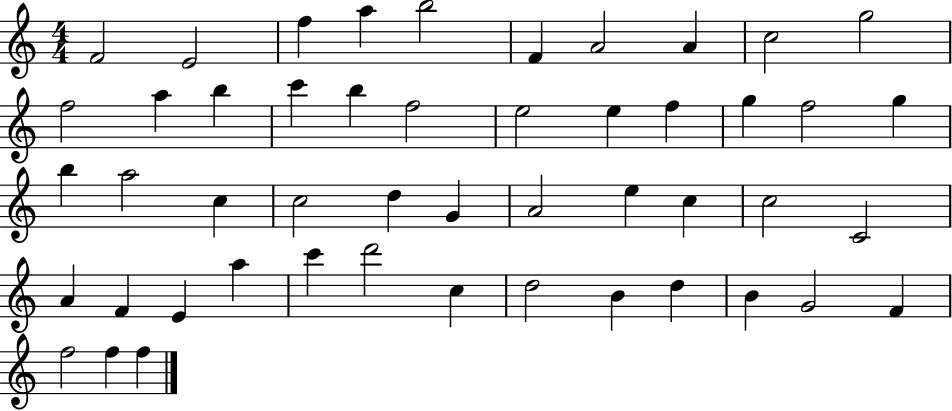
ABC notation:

X:1
T:
M:4/4
L:1/8
K:C
F4 E4 | f2 a2 b4 | F2 A4 A2 | c4 g4 |
f4 a2 b2 | c'2 b2 f4 | e4 e2 f2 | g2 f4 g2 |
b2 a4 c2 | c4 d2 G2 | A4 e2 c2 | c4 C4 |
A2 F2 E2 a2 | c'2 d'4 c2 | d4 B2 d2 | B2 G4 F2 |
f4 f2 f2 |]